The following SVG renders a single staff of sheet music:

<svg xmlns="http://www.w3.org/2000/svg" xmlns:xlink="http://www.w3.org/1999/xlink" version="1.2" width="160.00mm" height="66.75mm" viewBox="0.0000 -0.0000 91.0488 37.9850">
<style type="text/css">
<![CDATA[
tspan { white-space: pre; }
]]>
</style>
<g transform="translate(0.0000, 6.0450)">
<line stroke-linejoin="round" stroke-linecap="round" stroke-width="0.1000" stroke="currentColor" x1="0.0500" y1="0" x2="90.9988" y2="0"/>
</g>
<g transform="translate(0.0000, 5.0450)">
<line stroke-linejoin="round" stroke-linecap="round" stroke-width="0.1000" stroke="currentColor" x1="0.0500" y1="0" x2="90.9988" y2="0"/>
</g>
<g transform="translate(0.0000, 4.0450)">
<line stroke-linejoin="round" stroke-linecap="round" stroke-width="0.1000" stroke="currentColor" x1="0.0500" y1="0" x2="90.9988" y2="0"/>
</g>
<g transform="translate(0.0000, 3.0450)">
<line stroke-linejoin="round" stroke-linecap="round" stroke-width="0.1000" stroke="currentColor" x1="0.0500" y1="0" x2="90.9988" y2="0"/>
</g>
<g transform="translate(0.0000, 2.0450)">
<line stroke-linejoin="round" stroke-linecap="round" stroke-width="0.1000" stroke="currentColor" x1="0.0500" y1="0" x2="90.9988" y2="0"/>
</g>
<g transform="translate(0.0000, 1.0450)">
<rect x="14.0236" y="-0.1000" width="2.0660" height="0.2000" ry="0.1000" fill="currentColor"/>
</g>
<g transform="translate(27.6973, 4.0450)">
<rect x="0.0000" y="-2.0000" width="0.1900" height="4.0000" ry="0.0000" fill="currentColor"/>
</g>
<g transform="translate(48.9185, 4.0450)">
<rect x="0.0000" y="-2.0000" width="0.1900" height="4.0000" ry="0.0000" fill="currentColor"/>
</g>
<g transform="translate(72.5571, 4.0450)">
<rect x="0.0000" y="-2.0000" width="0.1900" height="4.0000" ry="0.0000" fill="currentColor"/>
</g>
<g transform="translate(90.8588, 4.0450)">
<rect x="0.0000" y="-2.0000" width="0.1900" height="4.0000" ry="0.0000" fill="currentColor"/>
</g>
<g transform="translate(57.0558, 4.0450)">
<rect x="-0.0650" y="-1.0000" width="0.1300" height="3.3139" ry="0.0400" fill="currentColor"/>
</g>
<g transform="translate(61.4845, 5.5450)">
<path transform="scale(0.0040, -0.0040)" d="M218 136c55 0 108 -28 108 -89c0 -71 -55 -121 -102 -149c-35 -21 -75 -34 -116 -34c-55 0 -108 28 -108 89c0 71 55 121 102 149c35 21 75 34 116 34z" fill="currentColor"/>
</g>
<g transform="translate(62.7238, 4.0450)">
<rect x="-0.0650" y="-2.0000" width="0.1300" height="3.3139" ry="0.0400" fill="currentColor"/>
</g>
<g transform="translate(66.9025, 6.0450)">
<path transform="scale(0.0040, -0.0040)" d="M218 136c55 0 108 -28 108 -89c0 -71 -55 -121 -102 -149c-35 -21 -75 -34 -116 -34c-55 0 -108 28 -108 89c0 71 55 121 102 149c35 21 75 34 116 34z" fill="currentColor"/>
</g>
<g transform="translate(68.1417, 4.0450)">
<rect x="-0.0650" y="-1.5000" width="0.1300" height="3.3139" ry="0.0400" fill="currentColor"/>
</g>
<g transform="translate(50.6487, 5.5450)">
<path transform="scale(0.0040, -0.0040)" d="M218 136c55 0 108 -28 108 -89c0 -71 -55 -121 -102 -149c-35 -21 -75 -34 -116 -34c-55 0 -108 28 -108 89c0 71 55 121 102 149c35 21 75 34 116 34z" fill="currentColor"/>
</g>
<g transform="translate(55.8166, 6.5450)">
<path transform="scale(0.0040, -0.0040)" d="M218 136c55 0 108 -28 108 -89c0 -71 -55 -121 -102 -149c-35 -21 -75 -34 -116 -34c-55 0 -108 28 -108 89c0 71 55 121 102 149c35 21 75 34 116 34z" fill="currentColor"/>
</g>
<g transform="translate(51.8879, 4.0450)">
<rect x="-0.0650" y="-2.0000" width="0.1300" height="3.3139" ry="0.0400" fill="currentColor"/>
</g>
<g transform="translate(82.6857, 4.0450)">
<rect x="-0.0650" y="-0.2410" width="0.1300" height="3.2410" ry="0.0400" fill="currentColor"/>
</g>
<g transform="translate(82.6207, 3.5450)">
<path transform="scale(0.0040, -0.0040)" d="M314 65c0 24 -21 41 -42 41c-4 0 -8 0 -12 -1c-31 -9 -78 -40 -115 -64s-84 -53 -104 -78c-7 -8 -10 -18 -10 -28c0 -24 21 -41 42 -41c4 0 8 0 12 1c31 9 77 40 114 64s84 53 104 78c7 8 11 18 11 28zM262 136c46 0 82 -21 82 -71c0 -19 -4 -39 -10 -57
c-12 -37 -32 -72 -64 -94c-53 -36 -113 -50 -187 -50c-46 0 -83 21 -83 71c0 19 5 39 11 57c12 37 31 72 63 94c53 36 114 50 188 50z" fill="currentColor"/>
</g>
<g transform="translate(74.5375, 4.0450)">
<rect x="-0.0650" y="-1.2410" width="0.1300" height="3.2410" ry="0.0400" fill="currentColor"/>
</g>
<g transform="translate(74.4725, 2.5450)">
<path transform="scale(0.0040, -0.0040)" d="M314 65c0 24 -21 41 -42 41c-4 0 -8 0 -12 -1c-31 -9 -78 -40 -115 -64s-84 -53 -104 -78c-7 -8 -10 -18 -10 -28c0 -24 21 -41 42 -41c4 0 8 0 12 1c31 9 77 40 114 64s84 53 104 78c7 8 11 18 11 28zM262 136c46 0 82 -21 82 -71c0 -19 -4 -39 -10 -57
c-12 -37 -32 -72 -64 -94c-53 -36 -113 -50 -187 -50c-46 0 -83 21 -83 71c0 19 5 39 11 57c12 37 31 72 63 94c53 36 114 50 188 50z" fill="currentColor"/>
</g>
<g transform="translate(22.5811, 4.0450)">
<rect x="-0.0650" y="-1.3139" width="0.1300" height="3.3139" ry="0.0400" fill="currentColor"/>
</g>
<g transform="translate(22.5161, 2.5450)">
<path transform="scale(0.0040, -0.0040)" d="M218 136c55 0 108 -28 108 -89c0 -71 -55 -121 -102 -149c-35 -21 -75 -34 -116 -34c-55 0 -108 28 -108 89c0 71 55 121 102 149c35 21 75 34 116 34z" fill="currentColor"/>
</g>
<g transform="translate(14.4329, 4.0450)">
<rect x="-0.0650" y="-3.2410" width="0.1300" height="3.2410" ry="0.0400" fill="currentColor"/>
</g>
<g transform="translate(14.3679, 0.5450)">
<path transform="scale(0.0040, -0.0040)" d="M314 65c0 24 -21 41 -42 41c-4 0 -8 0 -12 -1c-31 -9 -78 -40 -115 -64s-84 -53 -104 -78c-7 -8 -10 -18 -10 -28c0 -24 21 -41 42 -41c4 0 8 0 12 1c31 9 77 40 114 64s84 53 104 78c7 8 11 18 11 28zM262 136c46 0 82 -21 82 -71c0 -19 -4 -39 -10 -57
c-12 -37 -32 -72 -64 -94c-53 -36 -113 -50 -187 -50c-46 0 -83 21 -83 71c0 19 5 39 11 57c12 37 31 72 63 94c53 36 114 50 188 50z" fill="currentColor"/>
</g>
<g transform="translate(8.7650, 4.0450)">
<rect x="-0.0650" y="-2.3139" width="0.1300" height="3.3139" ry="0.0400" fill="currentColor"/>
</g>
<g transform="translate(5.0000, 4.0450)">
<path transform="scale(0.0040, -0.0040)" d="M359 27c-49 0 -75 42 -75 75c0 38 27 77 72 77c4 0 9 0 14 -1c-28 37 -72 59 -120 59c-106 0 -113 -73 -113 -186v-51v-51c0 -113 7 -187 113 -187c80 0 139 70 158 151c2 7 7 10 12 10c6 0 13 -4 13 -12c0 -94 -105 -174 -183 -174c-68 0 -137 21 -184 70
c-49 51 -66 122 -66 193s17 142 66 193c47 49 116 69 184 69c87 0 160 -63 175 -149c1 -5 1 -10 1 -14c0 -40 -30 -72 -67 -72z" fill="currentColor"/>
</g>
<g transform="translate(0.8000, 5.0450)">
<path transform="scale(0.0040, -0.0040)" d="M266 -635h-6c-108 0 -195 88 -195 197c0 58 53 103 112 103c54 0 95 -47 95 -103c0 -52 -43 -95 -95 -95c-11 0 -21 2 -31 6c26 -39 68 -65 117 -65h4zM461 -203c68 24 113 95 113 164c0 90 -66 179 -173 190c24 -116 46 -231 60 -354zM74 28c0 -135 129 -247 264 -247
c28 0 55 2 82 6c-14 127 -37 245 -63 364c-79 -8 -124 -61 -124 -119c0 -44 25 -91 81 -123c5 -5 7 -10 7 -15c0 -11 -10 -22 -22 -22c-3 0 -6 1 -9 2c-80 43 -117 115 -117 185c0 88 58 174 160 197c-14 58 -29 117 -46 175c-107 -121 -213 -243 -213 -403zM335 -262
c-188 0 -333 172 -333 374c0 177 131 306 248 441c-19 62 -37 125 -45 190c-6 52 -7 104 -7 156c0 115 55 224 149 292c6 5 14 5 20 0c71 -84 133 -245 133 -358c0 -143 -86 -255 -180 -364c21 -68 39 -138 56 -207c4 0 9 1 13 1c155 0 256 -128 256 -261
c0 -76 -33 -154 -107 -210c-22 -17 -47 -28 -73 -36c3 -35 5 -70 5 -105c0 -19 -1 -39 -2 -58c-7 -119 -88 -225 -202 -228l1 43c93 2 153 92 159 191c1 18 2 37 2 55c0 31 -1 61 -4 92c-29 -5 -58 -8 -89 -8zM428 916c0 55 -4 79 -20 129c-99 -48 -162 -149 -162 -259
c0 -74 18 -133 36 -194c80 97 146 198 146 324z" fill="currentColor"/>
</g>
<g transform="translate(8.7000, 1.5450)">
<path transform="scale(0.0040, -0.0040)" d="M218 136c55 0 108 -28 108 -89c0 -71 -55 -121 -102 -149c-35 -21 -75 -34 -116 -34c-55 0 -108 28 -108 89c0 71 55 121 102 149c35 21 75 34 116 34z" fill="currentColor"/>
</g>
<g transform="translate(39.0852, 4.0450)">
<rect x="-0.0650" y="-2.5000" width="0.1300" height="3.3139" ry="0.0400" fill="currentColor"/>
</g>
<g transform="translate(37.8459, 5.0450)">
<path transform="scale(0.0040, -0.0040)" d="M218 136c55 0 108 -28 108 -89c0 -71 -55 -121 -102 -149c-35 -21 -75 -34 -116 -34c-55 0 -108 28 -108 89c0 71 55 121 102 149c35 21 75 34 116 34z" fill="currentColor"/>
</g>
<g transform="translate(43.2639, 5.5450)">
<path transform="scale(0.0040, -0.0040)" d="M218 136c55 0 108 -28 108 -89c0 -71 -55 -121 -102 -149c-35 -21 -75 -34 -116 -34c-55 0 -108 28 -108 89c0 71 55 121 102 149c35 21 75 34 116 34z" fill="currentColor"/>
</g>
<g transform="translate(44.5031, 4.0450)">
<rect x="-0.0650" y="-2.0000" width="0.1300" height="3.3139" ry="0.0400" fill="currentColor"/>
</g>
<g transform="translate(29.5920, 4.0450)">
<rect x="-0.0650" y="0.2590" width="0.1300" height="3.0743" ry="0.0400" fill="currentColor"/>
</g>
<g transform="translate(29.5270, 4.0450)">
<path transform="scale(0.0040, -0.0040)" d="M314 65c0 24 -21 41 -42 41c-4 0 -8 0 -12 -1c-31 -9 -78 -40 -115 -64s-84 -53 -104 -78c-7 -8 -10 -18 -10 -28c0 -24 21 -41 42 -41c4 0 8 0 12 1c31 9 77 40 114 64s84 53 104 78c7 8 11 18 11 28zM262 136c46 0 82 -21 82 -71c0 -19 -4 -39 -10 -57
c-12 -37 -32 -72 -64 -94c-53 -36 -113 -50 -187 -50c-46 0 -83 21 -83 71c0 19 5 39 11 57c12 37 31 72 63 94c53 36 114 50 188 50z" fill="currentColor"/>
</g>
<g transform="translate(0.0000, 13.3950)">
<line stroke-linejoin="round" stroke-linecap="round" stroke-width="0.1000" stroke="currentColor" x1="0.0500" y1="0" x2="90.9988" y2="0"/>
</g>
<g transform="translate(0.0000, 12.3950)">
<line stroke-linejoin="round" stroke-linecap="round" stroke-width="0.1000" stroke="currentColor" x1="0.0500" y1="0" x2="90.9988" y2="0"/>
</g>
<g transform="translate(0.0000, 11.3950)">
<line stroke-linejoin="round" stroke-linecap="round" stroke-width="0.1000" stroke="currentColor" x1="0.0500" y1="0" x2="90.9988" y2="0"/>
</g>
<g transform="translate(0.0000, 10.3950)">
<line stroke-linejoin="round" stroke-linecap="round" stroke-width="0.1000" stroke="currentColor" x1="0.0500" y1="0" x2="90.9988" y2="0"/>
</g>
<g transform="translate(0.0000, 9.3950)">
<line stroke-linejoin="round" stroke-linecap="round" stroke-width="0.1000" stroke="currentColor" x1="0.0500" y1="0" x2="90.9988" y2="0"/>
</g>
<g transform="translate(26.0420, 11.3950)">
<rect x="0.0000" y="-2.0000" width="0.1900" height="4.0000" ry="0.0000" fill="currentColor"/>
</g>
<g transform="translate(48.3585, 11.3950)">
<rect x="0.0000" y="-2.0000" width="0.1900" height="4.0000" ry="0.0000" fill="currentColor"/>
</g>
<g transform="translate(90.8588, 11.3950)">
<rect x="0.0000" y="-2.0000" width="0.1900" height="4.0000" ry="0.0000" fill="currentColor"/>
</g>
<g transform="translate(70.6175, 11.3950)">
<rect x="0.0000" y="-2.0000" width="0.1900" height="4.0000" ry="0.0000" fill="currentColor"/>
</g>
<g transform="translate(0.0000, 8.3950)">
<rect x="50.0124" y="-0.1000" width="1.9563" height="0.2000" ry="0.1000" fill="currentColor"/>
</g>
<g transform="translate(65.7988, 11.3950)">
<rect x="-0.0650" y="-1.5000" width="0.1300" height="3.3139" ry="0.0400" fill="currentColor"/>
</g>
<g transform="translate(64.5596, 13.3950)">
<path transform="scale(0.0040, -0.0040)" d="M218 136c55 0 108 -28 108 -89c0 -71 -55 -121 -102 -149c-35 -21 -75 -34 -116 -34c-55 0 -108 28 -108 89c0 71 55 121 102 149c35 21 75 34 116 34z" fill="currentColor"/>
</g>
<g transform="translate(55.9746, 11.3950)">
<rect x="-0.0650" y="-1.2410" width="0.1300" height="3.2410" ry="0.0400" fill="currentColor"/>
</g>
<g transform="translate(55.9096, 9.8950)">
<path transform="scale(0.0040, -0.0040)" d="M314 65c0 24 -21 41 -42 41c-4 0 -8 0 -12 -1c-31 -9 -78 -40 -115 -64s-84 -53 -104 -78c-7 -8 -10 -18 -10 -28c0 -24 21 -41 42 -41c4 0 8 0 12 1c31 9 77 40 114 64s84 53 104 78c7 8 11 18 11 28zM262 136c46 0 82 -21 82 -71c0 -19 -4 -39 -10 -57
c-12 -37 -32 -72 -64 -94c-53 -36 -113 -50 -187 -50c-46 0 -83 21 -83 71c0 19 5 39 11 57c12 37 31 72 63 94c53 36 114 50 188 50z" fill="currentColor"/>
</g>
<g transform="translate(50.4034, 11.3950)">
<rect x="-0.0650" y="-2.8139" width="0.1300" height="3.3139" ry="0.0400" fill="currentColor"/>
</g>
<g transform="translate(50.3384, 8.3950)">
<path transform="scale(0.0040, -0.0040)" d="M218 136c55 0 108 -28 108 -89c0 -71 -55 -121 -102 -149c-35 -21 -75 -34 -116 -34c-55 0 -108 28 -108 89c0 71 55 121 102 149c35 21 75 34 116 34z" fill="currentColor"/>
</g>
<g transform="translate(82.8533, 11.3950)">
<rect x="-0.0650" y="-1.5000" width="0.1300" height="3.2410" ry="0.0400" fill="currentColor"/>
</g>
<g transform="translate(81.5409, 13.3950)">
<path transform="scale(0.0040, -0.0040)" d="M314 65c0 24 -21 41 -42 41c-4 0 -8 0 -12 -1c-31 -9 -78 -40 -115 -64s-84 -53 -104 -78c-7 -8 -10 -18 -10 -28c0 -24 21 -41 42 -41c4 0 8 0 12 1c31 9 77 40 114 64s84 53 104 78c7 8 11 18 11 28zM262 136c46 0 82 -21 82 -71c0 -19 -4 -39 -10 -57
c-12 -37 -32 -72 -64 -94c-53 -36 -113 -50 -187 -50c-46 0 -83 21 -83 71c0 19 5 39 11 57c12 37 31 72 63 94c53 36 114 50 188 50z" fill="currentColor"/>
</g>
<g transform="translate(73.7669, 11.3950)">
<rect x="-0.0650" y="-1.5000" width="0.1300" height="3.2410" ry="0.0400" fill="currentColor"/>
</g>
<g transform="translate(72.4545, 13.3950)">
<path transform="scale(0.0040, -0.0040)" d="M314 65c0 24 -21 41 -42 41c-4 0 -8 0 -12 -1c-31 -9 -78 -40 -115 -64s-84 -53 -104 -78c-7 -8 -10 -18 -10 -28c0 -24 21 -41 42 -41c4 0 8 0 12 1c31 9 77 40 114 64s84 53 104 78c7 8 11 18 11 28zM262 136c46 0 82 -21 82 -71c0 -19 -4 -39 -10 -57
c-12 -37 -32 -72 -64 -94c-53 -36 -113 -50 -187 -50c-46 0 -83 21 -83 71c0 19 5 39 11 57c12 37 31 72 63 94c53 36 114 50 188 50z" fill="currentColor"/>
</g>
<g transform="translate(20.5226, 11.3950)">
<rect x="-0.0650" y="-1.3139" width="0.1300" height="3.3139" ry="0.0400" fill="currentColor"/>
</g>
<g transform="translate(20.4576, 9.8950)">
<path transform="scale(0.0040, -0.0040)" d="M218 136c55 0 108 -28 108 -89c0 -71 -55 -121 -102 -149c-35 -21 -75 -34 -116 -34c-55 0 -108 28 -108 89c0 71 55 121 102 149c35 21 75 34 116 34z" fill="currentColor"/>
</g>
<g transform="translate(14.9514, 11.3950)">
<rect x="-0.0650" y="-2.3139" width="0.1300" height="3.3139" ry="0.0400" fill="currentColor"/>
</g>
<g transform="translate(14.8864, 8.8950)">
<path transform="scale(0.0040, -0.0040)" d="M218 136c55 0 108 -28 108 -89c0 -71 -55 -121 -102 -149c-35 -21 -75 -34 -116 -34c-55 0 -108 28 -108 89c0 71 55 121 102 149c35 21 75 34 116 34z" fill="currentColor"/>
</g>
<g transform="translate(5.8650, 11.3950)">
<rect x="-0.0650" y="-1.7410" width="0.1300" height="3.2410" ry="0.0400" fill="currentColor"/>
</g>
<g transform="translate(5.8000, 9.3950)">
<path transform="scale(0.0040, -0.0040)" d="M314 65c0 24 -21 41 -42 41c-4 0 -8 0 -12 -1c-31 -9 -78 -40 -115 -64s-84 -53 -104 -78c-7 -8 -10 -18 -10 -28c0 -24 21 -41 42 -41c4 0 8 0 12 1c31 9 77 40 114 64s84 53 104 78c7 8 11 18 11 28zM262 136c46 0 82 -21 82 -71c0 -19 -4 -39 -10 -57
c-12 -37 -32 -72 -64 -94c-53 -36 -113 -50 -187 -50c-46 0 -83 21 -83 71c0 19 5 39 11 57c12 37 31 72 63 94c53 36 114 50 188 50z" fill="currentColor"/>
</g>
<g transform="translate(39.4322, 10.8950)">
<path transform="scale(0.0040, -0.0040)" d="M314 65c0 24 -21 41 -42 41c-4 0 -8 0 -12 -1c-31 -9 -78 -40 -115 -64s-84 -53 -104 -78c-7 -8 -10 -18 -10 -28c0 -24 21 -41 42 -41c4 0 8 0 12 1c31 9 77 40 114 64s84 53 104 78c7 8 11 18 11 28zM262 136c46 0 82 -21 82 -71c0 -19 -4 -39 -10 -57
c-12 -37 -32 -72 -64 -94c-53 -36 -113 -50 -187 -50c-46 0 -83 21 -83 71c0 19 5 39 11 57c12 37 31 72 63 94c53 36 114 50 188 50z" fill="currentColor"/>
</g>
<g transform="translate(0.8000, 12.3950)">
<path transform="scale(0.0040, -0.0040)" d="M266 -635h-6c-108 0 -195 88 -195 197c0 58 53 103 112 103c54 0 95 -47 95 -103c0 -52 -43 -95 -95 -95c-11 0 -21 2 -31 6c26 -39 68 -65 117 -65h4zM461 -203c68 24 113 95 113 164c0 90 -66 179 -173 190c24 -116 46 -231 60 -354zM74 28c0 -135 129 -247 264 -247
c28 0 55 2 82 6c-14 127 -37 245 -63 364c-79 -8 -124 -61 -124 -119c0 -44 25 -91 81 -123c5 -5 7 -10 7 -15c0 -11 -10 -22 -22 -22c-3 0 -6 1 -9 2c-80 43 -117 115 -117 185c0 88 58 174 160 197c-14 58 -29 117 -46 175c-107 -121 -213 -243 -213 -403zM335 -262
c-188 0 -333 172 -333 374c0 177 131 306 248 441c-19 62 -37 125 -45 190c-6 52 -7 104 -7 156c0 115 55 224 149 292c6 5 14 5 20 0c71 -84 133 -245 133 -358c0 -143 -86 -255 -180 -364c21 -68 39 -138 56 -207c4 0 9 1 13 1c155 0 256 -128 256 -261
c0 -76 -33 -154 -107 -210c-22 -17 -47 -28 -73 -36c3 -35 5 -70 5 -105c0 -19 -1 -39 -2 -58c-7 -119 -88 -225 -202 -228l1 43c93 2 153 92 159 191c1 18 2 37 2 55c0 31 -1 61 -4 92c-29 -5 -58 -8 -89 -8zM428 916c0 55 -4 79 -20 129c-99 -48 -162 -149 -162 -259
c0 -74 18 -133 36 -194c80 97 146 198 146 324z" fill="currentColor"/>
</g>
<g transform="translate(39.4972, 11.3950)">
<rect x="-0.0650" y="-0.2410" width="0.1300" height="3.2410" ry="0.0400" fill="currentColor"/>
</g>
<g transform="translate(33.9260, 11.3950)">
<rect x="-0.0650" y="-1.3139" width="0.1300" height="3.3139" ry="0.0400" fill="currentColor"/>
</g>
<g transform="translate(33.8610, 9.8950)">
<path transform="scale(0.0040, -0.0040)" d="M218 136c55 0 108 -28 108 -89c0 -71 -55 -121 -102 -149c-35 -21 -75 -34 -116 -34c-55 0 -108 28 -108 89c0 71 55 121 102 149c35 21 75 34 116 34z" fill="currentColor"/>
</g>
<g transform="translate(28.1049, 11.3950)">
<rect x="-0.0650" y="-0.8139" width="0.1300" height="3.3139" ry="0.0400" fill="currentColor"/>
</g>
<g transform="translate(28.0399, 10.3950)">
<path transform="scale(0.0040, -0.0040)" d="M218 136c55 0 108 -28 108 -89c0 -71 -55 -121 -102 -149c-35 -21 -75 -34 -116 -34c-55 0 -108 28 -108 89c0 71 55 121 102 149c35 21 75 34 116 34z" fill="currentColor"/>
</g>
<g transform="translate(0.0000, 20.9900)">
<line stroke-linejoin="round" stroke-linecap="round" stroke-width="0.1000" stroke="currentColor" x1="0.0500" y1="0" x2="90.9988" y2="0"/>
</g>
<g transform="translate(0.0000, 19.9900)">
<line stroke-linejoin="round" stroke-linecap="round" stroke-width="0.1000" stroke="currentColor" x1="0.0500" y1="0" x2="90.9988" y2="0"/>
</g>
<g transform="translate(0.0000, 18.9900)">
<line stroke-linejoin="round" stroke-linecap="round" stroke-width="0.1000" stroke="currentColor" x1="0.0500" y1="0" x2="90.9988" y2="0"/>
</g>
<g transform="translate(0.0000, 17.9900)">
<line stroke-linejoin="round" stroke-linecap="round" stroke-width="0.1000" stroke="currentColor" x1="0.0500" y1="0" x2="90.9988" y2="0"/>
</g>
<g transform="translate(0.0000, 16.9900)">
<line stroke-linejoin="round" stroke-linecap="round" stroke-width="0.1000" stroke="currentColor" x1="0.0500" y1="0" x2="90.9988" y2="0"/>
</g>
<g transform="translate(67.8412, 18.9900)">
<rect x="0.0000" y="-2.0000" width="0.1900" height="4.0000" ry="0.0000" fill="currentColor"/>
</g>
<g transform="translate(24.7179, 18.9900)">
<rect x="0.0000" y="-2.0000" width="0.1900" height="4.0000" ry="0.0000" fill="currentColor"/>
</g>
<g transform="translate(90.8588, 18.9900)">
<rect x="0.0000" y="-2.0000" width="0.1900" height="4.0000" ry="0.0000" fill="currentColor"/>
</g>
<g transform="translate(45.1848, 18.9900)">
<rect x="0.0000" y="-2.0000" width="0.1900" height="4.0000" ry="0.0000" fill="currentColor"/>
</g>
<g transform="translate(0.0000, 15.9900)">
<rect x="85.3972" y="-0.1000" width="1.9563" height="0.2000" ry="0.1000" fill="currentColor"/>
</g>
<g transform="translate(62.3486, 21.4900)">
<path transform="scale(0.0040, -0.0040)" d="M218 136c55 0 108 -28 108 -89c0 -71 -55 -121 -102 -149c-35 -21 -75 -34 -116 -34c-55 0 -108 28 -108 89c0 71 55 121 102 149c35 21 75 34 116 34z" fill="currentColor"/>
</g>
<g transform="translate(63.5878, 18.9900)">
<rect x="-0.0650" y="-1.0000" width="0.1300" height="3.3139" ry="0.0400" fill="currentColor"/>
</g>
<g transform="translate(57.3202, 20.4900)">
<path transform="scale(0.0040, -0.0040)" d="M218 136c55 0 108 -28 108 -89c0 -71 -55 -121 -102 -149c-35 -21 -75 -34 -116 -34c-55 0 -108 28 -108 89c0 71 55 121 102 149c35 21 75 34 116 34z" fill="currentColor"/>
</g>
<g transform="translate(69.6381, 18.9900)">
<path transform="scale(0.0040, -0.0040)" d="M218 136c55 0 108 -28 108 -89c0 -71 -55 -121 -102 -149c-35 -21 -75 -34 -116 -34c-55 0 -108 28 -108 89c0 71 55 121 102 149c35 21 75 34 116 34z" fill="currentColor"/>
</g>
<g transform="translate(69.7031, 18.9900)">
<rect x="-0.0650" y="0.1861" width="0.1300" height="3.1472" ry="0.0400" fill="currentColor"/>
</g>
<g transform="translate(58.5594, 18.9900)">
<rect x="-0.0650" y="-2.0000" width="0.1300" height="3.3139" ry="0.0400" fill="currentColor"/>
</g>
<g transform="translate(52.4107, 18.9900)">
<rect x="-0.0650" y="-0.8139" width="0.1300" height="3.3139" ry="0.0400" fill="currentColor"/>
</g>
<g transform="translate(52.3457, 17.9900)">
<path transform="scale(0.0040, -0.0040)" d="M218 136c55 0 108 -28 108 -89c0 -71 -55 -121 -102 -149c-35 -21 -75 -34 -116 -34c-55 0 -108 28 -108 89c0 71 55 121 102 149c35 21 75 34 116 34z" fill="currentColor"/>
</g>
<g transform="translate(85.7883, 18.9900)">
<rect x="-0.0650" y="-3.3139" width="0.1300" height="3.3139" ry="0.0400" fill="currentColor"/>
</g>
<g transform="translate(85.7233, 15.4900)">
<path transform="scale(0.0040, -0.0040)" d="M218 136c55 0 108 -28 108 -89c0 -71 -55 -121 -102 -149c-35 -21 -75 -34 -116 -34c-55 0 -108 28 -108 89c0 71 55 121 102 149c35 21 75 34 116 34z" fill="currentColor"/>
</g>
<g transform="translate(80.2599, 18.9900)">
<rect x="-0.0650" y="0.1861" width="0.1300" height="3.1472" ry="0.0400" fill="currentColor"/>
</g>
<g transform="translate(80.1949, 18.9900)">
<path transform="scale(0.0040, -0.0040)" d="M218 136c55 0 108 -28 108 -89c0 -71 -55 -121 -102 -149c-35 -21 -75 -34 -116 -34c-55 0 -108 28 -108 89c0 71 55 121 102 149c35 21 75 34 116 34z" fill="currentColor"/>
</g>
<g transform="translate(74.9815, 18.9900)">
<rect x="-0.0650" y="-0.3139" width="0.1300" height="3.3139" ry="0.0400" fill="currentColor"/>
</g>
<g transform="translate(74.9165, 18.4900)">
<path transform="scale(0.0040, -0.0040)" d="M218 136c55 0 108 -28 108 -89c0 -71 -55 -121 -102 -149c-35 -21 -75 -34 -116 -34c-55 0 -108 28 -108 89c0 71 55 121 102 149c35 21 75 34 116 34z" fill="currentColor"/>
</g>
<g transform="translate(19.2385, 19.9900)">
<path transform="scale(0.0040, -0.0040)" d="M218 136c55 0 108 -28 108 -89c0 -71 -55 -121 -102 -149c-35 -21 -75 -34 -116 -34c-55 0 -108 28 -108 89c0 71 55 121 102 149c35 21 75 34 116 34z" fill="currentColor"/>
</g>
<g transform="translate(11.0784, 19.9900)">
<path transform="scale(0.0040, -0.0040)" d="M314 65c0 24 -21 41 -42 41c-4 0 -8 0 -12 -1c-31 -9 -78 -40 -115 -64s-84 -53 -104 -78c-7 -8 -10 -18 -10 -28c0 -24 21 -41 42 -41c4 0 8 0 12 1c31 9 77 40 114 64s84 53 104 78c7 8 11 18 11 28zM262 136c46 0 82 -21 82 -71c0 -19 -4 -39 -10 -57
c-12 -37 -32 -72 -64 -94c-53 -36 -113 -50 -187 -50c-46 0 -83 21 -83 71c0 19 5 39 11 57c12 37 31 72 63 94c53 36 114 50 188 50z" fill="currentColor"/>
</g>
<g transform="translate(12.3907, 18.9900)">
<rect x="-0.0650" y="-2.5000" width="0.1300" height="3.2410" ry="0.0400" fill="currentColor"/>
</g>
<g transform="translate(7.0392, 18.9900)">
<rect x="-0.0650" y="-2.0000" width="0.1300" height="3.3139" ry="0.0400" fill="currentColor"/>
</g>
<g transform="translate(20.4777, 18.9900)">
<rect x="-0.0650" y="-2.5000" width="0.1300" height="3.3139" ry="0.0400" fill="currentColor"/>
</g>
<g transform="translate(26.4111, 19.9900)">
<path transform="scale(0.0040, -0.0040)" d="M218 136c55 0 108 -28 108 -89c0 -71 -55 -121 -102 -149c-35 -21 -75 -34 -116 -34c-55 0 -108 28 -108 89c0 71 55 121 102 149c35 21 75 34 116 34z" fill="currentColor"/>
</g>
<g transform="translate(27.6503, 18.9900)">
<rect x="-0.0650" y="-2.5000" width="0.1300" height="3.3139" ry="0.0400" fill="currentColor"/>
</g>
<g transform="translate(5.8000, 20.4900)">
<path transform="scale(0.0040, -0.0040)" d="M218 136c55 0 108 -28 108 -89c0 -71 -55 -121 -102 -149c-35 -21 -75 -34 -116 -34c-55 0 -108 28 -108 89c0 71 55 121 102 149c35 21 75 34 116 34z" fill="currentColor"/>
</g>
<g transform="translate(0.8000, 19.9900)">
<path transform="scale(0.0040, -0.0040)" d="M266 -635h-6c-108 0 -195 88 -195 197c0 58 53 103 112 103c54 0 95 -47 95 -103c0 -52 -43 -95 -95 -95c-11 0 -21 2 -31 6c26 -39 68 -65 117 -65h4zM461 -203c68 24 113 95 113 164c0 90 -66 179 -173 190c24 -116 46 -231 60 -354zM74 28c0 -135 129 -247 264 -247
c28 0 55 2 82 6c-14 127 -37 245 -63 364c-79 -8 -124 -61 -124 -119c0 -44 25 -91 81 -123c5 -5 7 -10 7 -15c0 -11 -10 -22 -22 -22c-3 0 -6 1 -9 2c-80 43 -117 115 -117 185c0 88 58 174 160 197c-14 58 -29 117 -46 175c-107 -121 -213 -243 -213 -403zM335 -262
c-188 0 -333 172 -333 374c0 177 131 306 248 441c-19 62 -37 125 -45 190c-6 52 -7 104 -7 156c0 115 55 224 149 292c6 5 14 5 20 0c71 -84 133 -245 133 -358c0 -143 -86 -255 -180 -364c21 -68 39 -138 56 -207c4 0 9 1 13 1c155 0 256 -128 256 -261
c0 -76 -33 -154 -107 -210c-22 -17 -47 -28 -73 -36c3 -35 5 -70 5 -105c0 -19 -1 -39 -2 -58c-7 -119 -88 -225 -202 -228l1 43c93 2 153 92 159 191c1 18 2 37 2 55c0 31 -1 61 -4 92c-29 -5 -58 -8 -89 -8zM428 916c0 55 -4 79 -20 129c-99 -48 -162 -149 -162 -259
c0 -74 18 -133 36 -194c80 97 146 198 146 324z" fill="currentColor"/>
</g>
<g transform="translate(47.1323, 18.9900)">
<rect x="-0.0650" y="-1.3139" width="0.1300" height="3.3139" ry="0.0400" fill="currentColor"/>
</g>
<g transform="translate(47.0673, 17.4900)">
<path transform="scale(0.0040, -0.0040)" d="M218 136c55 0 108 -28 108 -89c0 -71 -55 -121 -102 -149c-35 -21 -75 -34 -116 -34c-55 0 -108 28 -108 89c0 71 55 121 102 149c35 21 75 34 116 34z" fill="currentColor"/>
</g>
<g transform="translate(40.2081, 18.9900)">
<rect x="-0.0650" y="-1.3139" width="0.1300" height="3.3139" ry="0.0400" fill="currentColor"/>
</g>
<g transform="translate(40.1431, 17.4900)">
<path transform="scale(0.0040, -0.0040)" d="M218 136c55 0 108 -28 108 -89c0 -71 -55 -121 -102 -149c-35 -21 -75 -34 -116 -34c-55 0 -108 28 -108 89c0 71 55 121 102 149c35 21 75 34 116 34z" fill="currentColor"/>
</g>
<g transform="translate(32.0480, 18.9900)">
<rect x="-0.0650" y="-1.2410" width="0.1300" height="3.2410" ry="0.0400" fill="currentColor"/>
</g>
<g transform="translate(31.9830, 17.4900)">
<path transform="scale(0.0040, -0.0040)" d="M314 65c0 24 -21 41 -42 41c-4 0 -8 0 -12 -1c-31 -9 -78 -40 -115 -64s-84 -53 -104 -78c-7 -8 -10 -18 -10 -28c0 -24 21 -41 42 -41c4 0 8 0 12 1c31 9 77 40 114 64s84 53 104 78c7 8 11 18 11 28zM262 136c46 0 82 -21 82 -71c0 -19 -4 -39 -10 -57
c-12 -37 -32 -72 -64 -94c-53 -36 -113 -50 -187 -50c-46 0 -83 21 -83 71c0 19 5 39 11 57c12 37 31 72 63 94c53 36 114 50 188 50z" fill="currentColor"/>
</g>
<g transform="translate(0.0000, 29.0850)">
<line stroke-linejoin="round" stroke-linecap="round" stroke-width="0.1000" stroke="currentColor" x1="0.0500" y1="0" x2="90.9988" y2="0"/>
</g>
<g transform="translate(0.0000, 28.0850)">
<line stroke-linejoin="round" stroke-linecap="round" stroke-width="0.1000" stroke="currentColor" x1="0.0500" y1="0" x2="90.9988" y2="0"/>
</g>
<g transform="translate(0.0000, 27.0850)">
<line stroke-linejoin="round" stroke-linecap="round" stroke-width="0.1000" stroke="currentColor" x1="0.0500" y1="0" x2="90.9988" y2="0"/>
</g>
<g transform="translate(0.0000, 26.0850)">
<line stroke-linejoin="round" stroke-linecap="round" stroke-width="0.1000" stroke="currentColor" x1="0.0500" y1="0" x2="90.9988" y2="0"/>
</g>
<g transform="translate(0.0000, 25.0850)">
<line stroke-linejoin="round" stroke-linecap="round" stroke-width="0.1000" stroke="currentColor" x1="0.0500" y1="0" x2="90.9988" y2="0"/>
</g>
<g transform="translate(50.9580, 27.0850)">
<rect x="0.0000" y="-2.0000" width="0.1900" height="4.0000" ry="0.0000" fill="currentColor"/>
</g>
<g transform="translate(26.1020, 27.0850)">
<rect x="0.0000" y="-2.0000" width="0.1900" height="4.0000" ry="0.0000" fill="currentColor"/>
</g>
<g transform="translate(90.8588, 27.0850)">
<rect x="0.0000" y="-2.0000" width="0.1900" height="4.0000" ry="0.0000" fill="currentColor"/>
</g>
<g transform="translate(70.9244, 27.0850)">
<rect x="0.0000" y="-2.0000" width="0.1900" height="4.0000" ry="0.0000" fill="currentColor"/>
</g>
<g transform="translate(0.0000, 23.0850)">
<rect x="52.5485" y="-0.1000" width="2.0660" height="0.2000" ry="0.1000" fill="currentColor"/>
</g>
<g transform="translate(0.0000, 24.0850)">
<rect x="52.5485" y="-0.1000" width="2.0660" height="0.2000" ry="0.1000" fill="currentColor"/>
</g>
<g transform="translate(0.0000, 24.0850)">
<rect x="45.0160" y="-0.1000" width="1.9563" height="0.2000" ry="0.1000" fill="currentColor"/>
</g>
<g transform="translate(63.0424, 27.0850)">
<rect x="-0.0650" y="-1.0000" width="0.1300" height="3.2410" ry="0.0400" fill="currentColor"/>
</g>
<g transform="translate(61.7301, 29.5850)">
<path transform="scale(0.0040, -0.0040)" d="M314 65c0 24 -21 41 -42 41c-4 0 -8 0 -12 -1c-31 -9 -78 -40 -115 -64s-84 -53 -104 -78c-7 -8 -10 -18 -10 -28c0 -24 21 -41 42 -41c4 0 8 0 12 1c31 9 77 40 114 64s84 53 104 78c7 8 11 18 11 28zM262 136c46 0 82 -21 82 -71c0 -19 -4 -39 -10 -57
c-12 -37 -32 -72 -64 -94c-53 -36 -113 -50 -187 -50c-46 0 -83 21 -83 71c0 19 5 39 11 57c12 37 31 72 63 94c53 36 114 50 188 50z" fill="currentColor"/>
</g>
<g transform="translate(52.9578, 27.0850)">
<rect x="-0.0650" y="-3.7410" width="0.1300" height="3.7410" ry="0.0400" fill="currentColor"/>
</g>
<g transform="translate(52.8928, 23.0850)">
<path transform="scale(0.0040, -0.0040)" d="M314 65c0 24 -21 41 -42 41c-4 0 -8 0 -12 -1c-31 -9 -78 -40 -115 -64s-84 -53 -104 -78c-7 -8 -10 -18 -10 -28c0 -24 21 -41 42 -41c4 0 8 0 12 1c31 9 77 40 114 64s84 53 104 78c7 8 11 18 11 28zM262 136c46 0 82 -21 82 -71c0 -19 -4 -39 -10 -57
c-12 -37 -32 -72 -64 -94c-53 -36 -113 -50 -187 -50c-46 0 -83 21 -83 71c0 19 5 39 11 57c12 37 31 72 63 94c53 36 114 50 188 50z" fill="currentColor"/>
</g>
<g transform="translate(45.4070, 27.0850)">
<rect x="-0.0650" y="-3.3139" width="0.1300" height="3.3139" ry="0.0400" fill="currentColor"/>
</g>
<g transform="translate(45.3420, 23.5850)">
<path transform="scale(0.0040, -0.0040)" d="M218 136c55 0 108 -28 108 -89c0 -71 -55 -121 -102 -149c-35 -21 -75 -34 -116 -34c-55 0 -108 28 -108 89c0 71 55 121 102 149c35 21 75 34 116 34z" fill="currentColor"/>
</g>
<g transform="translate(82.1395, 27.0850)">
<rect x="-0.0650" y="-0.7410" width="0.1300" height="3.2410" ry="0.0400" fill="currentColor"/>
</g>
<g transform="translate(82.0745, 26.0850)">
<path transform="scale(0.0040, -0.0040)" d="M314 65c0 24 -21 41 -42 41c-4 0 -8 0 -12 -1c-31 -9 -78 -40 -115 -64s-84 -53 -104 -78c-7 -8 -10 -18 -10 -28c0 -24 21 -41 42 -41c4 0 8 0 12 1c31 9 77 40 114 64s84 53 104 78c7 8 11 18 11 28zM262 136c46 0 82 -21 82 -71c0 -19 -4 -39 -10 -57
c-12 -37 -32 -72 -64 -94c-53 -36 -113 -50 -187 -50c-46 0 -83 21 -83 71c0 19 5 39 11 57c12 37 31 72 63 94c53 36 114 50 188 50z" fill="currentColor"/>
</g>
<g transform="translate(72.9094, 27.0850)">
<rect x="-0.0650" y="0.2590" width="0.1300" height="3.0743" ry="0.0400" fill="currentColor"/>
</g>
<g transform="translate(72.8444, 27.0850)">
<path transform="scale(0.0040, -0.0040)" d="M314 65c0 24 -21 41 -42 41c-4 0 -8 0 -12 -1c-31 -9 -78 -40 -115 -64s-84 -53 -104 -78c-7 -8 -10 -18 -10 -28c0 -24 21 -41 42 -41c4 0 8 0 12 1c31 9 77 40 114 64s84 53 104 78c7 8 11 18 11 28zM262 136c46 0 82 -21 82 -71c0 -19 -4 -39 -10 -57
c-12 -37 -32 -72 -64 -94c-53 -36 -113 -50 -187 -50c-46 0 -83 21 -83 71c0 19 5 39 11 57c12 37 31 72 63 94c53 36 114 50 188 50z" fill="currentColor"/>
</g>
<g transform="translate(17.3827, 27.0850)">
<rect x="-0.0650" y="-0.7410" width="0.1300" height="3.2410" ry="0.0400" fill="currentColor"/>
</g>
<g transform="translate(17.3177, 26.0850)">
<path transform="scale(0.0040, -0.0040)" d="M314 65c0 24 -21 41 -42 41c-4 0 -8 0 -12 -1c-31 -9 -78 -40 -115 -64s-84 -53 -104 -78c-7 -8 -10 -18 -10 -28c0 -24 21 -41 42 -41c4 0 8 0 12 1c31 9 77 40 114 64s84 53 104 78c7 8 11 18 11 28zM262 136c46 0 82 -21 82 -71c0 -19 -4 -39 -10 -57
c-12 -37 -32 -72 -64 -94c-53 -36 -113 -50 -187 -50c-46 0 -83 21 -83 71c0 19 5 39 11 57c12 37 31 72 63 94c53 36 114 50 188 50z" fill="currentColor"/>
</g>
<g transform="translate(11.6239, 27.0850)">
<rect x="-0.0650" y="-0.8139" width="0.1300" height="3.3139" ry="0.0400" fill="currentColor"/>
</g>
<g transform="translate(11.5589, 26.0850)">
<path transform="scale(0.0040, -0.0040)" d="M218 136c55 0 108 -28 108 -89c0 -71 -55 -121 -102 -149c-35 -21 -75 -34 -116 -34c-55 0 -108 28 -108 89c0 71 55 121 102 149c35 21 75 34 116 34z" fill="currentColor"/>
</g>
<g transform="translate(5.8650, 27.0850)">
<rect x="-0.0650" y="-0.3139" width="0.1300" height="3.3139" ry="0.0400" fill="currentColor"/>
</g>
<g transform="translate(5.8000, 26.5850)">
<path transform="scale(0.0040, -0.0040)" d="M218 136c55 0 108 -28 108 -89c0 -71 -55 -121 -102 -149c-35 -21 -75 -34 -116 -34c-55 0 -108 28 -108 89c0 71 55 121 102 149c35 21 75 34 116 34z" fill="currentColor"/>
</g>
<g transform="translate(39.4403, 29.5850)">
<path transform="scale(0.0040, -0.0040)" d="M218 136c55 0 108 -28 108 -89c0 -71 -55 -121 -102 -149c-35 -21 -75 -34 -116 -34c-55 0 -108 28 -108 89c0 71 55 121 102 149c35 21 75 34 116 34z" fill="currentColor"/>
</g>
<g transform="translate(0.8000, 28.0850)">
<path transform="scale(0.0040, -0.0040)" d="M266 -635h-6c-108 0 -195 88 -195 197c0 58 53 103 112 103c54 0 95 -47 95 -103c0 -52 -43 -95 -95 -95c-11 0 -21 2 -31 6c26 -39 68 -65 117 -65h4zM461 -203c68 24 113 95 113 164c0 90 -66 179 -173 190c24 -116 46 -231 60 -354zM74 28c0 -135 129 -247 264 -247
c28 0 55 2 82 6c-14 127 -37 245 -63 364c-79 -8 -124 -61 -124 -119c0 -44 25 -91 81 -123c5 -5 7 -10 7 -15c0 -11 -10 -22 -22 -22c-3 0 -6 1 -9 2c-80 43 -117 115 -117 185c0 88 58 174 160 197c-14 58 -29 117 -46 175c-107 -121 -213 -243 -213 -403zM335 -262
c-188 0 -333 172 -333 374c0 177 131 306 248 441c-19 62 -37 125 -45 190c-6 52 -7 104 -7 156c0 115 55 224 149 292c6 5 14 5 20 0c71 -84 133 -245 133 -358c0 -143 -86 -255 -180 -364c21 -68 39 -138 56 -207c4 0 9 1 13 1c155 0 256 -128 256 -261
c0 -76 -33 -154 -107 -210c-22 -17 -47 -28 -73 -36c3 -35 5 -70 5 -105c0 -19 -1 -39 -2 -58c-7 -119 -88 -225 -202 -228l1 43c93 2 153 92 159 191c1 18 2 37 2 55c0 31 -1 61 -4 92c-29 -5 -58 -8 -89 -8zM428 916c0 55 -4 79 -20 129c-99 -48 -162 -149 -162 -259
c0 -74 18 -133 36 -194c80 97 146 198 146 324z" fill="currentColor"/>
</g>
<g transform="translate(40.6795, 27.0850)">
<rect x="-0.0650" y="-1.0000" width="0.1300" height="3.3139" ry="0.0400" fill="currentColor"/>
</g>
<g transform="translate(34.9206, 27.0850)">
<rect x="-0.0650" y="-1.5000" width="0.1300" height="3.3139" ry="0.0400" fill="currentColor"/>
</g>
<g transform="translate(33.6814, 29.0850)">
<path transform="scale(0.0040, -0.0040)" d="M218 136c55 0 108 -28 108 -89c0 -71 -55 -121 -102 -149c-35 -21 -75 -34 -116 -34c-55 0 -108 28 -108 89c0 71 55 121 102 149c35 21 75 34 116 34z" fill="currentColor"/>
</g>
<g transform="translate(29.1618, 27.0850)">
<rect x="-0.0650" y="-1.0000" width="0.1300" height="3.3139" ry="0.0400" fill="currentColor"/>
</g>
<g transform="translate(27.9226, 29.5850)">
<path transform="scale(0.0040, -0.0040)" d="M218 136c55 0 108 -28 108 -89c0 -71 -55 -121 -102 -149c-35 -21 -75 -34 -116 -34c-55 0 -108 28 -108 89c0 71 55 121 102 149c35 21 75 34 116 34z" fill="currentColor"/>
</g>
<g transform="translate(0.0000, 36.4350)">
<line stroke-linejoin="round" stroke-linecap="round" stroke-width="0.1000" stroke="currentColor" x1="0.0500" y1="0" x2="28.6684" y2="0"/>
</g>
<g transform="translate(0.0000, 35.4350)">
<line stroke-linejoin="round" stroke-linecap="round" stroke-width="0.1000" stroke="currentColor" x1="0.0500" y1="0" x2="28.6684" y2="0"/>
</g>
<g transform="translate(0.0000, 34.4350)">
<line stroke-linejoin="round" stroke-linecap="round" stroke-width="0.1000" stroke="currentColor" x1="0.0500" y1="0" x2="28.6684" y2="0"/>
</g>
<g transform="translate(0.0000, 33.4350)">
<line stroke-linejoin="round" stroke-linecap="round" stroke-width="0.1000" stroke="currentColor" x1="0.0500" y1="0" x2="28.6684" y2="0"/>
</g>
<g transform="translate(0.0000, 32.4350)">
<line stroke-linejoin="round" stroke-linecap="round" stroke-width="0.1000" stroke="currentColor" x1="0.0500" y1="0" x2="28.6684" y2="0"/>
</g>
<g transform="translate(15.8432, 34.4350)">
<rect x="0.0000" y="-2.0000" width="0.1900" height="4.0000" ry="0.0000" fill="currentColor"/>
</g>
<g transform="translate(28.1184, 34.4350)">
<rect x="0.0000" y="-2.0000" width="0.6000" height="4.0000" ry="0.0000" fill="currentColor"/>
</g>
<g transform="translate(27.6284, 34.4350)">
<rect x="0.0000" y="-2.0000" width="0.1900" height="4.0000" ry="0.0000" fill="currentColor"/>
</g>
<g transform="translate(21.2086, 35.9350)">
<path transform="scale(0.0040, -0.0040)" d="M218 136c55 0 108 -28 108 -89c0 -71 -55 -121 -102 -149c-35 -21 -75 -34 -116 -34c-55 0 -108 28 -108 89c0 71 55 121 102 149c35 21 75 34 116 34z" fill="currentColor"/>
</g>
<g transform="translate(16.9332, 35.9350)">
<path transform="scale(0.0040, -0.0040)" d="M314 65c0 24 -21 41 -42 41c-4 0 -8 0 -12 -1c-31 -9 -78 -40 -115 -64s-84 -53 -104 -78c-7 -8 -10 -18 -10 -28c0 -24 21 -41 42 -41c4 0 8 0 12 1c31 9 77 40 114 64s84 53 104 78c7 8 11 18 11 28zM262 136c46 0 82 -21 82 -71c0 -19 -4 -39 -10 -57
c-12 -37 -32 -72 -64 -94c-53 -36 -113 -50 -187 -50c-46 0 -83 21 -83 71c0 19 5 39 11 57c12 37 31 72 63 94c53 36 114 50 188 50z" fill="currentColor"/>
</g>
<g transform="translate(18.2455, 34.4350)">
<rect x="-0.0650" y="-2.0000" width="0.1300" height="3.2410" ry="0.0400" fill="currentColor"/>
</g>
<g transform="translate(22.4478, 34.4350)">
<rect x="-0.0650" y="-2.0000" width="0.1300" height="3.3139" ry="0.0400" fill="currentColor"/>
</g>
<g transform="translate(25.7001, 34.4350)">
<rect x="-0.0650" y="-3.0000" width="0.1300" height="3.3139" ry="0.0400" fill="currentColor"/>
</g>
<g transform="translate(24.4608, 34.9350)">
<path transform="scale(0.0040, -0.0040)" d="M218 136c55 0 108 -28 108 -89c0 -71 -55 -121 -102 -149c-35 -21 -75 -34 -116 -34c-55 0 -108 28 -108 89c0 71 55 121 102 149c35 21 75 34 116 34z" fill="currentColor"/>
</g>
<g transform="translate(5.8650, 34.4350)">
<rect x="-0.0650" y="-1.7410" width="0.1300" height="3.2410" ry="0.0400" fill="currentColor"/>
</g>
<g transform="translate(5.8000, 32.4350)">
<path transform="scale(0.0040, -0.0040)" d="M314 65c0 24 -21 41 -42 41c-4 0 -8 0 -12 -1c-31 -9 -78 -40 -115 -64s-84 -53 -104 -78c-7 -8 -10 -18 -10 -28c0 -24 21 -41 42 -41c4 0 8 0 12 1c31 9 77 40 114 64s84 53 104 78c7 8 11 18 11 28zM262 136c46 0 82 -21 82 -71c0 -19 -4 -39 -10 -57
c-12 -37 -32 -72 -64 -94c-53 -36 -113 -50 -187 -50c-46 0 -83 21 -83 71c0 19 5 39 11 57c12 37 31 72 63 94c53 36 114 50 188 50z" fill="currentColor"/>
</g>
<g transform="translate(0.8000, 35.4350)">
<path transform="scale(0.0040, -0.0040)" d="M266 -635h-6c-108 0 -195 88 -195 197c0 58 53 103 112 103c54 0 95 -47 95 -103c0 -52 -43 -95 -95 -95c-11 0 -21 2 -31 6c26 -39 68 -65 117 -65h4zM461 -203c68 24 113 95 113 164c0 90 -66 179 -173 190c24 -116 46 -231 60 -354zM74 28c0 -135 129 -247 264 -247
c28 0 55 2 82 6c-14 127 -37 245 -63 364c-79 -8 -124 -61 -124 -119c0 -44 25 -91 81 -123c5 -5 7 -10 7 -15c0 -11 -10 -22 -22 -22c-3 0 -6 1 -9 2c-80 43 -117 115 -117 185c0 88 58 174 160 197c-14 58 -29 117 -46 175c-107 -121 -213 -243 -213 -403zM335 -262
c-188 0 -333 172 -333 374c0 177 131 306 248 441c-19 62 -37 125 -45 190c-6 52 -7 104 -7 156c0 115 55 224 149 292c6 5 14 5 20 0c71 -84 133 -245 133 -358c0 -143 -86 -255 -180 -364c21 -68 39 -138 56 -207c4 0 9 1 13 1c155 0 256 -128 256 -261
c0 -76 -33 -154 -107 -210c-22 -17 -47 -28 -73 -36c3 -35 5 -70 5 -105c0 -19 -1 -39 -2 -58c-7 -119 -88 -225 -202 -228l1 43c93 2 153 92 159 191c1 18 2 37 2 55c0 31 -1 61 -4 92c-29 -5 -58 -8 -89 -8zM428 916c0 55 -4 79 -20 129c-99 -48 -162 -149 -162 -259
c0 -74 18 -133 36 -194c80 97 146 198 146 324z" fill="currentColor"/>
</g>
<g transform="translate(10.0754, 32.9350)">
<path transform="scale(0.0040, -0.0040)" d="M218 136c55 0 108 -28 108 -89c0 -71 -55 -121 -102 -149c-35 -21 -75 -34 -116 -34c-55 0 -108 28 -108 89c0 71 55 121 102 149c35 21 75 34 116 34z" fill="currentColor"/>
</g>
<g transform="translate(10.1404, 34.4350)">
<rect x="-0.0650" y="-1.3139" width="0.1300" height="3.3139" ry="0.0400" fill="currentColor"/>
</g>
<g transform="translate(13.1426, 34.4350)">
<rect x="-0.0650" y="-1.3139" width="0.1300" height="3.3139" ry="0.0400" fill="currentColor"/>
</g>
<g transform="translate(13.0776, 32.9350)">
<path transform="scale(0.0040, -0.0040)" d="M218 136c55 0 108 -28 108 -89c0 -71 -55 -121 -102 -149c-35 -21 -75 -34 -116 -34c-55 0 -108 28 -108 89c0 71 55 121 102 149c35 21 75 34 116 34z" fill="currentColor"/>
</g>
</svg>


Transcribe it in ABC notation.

X:1
T:
M:C
L:1/8
K:C
g2 b4 e2 | B4 G2 F2 | F2 D2 F2 E2 | e4 c4 |
f4 g2 e2 | d2 e2 c4 | a2 e4 E2 | E4 E4 |
F2 G4 G2 | G2 e4 e2 | e2 d2 F2 D2 | B2 c2 B2 b2 |
c2 d2 d4 | D2 E2 D2 b2 | c'4 D4 | B4 d4 |
f4 e2 e2 | F4 F2 A2 |]